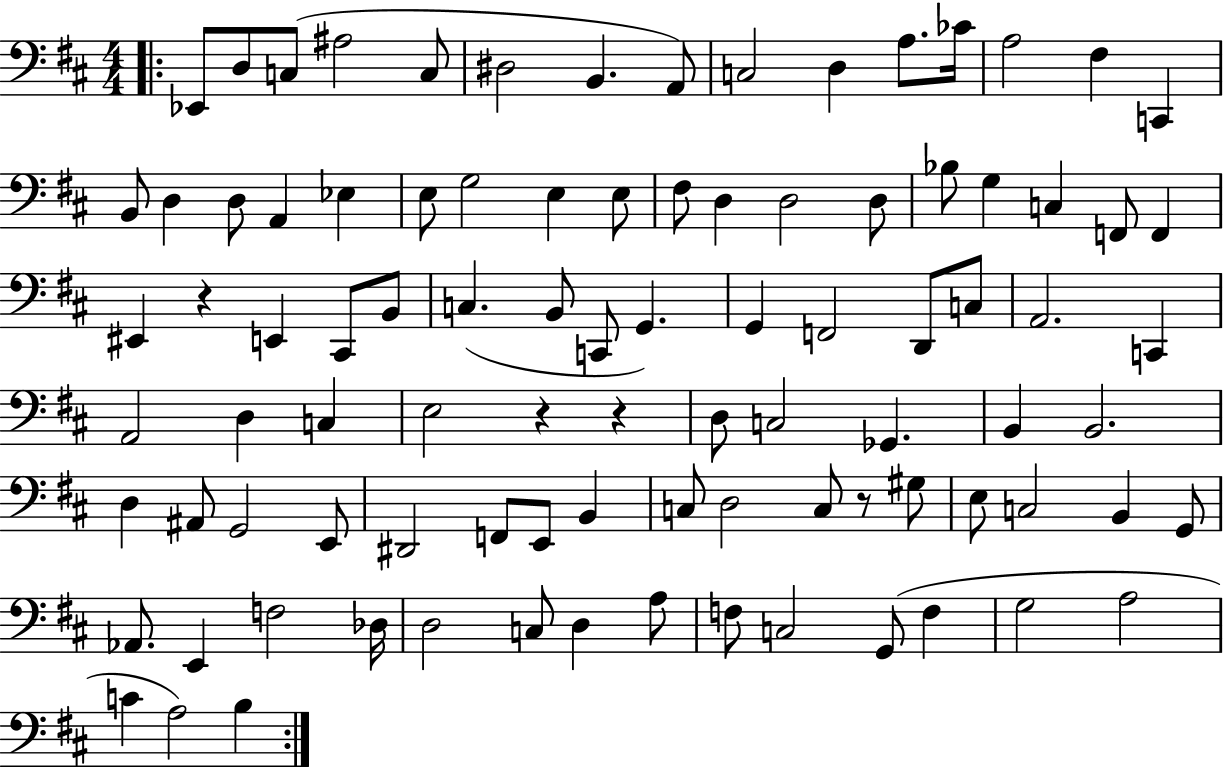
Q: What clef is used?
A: bass